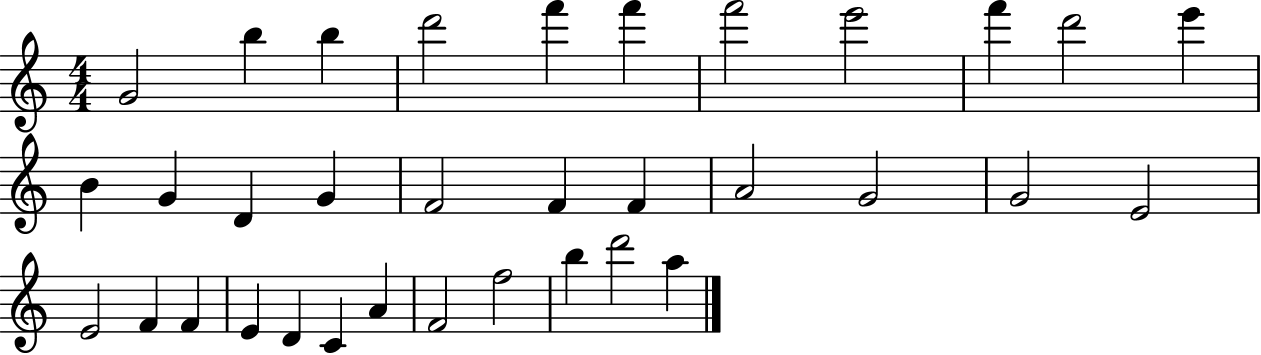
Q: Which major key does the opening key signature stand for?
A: C major